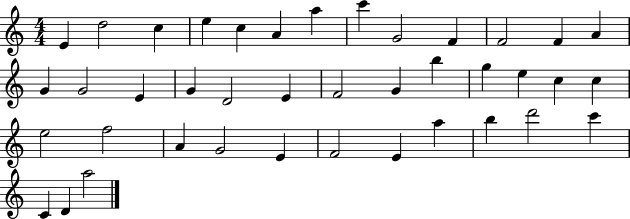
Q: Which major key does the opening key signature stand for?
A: C major